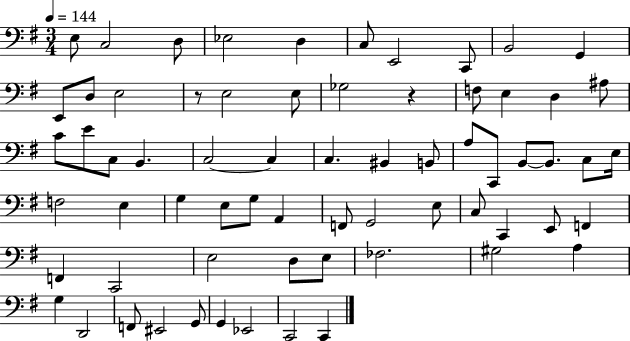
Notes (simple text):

E3/e C3/h D3/e Eb3/h D3/q C3/e E2/h C2/e B2/h G2/q E2/e D3/e E3/h R/e E3/h E3/e Gb3/h R/q F3/e E3/q D3/q A#3/e C4/e E4/e C3/e B2/q. C3/h C3/q C3/q. B#2/q B2/e A3/e C2/e B2/e B2/e. C3/e E3/s F3/h E3/q G3/q E3/e G3/e A2/q F2/e G2/h E3/e C3/e C2/q E2/e F2/q F2/q C2/h E3/h D3/e E3/e Fb3/h. G#3/h A3/q G3/q D2/h F2/e E#2/h G2/e G2/q Eb2/h C2/h C2/q